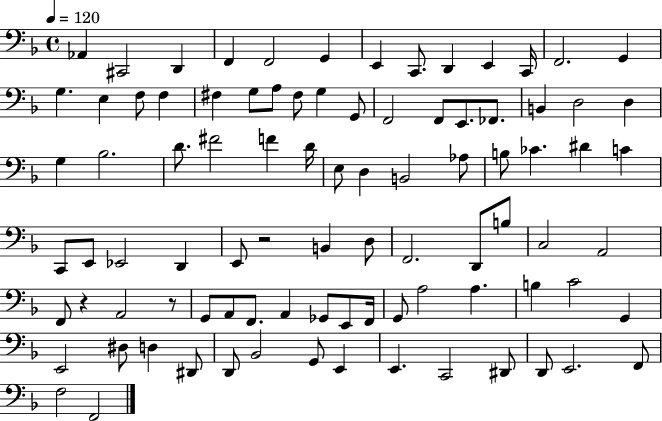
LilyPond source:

{
  \clef bass
  \time 4/4
  \defaultTimeSignature
  \key f \major
  \tempo 4 = 120
  aes,4 cis,2 d,4 | f,4 f,2 g,4 | e,4 c,8. d,4 e,4 c,16 | f,2. g,4 | \break g4. e4 f8 f4 | fis4 g8 a8 fis8 g4 g,8 | f,2 f,8 e,8. fes,8. | b,4 d2 d4 | \break g4 bes2. | d'8. fis'2 f'4 d'16 | e8 d4 b,2 aes8 | b8 ces'4. dis'4 c'4 | \break c,8 e,8 ees,2 d,4 | e,8 r2 b,4 d8 | f,2. d,8 b8 | c2 a,2 | \break f,8 r4 a,2 r8 | g,8 a,8 f,8. a,4 ges,8 e,8 f,16 | g,8 a2 a4. | b4 c'2 g,4 | \break e,2 dis8 d4 dis,8 | d,8 bes,2 g,8 e,4 | e,4. c,2 dis,8 | d,8 e,2. f,8 | \break f2 f,2 | \bar "|."
}